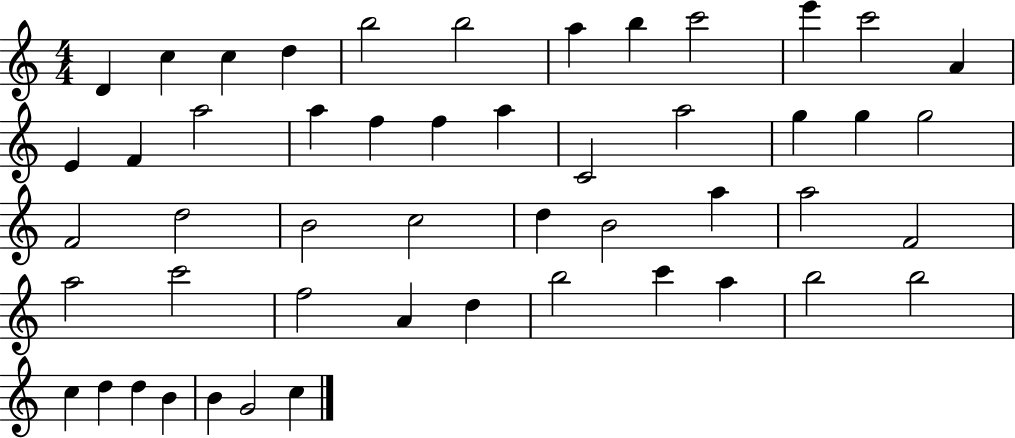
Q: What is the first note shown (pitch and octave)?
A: D4